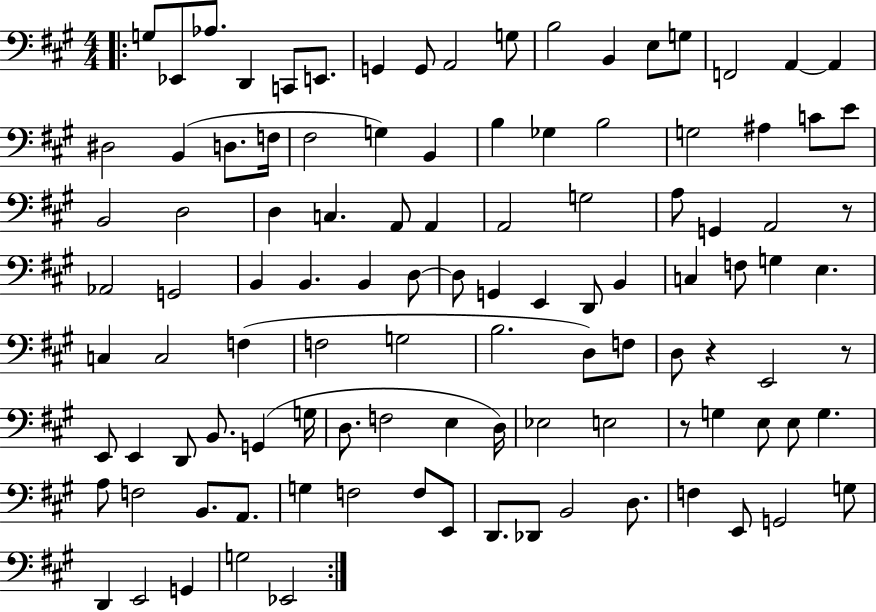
{
  \clef bass
  \numericTimeSignature
  \time 4/4
  \key a \major
  \repeat volta 2 { \bar ".|:" g8 ees,8 aes8. d,4 c,8 e,8. | g,4 g,8 a,2 g8 | b2 b,4 e8 g8 | f,2 a,4~ a,4 | \break dis2 b,4( d8. f16 | fis2 g4) b,4 | b4 ges4 b2 | g2 ais4 c'8 e'8 | \break b,2 d2 | d4 c4. a,8 a,4 | a,2 g2 | a8 g,4 a,2 r8 | \break aes,2 g,2 | b,4 b,4. b,4 d8~ | d8 g,4 e,4 d,8 b,4 | c4 f8 g4 e4. | \break c4 c2 f4( | f2 g2 | b2. d8) f8 | d8 r4 e,2 r8 | \break e,8 e,4 d,8 b,8. g,4( g16 | d8. f2 e4 d16) | ees2 e2 | r8 g4 e8 e8 g4. | \break a8 f2 b,8. a,8. | g4 f2 f8 e,8 | d,8. des,8 b,2 d8. | f4 e,8 g,2 g8 | \break d,4 e,2 g,4 | g2 ees,2 | }
}